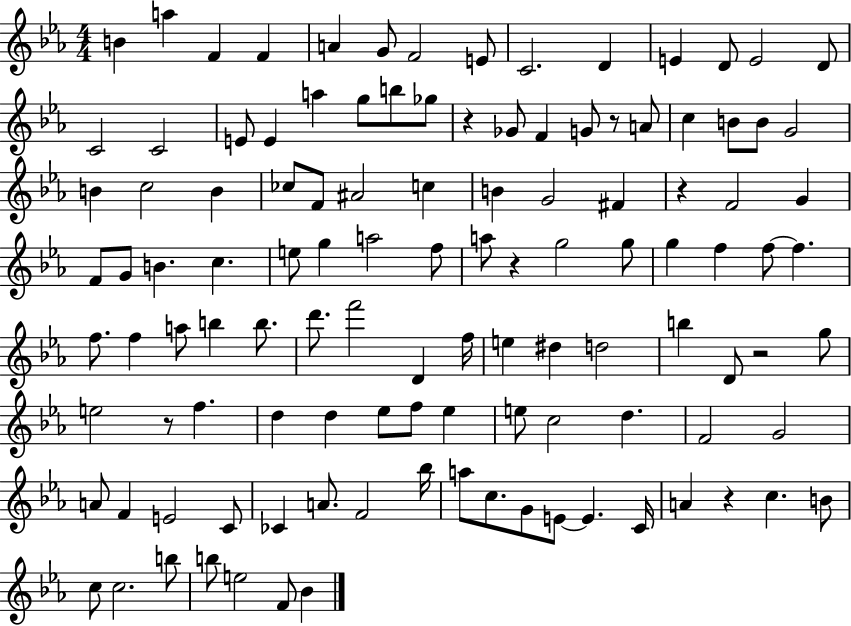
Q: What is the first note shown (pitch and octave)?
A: B4